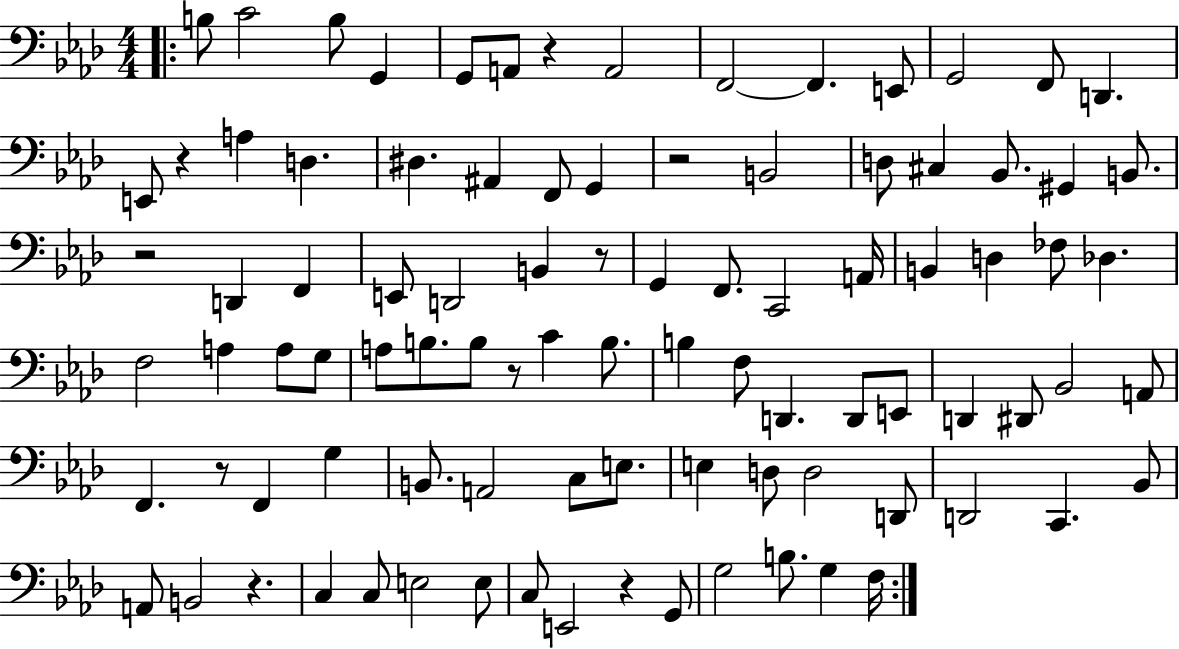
B3/e C4/h B3/e G2/q G2/e A2/e R/q A2/h F2/h F2/q. E2/e G2/h F2/e D2/q. E2/e R/q A3/q D3/q. D#3/q. A#2/q F2/e G2/q R/h B2/h D3/e C#3/q Bb2/e. G#2/q B2/e. R/h D2/q F2/q E2/e D2/h B2/q R/e G2/q F2/e. C2/h A2/s B2/q D3/q Fb3/e Db3/q. F3/h A3/q A3/e G3/e A3/e B3/e. B3/e R/e C4/q B3/e. B3/q F3/e D2/q. D2/e E2/e D2/q D#2/e Bb2/h A2/e F2/q. R/e F2/q G3/q B2/e. A2/h C3/e E3/e. E3/q D3/e D3/h D2/e D2/h C2/q. Bb2/e A2/e B2/h R/q. C3/q C3/e E3/h E3/e C3/e E2/h R/q G2/e G3/h B3/e. G3/q F3/s